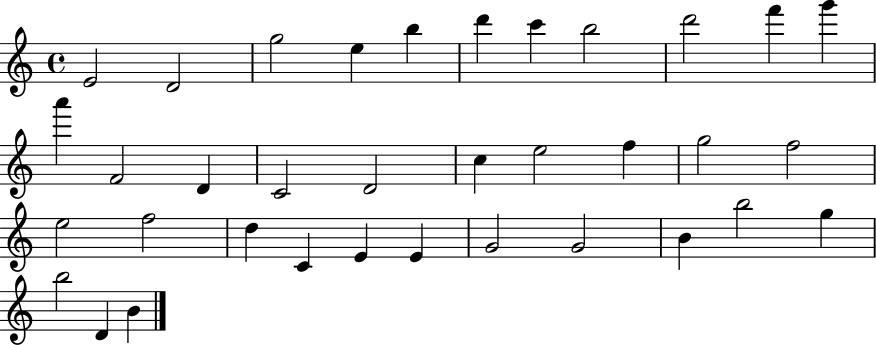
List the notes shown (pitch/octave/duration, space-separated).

E4/h D4/h G5/h E5/q B5/q D6/q C6/q B5/h D6/h F6/q G6/q A6/q F4/h D4/q C4/h D4/h C5/q E5/h F5/q G5/h F5/h E5/h F5/h D5/q C4/q E4/q E4/q G4/h G4/h B4/q B5/h G5/q B5/h D4/q B4/q